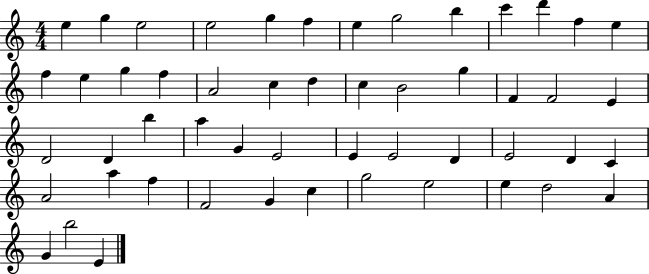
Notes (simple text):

E5/q G5/q E5/h E5/h G5/q F5/q E5/q G5/h B5/q C6/q D6/q F5/q E5/q F5/q E5/q G5/q F5/q A4/h C5/q D5/q C5/q B4/h G5/q F4/q F4/h E4/q D4/h D4/q B5/q A5/q G4/q E4/h E4/q E4/h D4/q E4/h D4/q C4/q A4/h A5/q F5/q F4/h G4/q C5/q G5/h E5/h E5/q D5/h A4/q G4/q B5/h E4/q